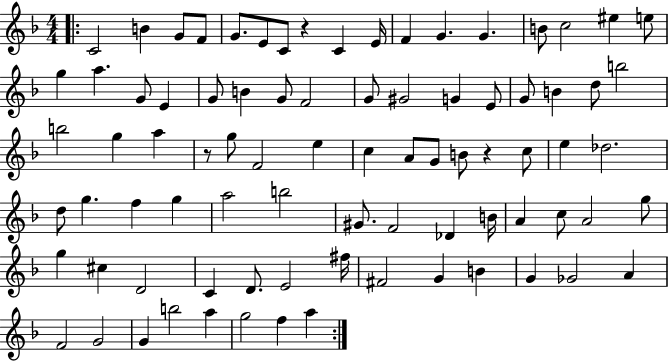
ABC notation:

X:1
T:
M:4/4
L:1/8
K:F
|: C4 =B2 G F | G3/2 E C z2 C2 E/2 | F2 G3 G3 | =B c4 ^e2 =e |
g2 a3 G E2 | G =B2 G F4 | G ^G4 =G2 E | G =B2 d =b4 |
=b4 g2 a2 | z g F4 e2 | c2 A G =B z2 c | e2 _d6 |
d g3 f2 g2 | a4 =b4 | ^G3/2 F4 _D2 =B/2 | A2 c A4 g |
g2 ^c2 D4 | C2 D3/2 E4 ^f/2 | ^F4 G2 =B2 | G2 _G4 A2 |
F4 G4 | G2 =b4 a2 | g4 f2 a2 :|